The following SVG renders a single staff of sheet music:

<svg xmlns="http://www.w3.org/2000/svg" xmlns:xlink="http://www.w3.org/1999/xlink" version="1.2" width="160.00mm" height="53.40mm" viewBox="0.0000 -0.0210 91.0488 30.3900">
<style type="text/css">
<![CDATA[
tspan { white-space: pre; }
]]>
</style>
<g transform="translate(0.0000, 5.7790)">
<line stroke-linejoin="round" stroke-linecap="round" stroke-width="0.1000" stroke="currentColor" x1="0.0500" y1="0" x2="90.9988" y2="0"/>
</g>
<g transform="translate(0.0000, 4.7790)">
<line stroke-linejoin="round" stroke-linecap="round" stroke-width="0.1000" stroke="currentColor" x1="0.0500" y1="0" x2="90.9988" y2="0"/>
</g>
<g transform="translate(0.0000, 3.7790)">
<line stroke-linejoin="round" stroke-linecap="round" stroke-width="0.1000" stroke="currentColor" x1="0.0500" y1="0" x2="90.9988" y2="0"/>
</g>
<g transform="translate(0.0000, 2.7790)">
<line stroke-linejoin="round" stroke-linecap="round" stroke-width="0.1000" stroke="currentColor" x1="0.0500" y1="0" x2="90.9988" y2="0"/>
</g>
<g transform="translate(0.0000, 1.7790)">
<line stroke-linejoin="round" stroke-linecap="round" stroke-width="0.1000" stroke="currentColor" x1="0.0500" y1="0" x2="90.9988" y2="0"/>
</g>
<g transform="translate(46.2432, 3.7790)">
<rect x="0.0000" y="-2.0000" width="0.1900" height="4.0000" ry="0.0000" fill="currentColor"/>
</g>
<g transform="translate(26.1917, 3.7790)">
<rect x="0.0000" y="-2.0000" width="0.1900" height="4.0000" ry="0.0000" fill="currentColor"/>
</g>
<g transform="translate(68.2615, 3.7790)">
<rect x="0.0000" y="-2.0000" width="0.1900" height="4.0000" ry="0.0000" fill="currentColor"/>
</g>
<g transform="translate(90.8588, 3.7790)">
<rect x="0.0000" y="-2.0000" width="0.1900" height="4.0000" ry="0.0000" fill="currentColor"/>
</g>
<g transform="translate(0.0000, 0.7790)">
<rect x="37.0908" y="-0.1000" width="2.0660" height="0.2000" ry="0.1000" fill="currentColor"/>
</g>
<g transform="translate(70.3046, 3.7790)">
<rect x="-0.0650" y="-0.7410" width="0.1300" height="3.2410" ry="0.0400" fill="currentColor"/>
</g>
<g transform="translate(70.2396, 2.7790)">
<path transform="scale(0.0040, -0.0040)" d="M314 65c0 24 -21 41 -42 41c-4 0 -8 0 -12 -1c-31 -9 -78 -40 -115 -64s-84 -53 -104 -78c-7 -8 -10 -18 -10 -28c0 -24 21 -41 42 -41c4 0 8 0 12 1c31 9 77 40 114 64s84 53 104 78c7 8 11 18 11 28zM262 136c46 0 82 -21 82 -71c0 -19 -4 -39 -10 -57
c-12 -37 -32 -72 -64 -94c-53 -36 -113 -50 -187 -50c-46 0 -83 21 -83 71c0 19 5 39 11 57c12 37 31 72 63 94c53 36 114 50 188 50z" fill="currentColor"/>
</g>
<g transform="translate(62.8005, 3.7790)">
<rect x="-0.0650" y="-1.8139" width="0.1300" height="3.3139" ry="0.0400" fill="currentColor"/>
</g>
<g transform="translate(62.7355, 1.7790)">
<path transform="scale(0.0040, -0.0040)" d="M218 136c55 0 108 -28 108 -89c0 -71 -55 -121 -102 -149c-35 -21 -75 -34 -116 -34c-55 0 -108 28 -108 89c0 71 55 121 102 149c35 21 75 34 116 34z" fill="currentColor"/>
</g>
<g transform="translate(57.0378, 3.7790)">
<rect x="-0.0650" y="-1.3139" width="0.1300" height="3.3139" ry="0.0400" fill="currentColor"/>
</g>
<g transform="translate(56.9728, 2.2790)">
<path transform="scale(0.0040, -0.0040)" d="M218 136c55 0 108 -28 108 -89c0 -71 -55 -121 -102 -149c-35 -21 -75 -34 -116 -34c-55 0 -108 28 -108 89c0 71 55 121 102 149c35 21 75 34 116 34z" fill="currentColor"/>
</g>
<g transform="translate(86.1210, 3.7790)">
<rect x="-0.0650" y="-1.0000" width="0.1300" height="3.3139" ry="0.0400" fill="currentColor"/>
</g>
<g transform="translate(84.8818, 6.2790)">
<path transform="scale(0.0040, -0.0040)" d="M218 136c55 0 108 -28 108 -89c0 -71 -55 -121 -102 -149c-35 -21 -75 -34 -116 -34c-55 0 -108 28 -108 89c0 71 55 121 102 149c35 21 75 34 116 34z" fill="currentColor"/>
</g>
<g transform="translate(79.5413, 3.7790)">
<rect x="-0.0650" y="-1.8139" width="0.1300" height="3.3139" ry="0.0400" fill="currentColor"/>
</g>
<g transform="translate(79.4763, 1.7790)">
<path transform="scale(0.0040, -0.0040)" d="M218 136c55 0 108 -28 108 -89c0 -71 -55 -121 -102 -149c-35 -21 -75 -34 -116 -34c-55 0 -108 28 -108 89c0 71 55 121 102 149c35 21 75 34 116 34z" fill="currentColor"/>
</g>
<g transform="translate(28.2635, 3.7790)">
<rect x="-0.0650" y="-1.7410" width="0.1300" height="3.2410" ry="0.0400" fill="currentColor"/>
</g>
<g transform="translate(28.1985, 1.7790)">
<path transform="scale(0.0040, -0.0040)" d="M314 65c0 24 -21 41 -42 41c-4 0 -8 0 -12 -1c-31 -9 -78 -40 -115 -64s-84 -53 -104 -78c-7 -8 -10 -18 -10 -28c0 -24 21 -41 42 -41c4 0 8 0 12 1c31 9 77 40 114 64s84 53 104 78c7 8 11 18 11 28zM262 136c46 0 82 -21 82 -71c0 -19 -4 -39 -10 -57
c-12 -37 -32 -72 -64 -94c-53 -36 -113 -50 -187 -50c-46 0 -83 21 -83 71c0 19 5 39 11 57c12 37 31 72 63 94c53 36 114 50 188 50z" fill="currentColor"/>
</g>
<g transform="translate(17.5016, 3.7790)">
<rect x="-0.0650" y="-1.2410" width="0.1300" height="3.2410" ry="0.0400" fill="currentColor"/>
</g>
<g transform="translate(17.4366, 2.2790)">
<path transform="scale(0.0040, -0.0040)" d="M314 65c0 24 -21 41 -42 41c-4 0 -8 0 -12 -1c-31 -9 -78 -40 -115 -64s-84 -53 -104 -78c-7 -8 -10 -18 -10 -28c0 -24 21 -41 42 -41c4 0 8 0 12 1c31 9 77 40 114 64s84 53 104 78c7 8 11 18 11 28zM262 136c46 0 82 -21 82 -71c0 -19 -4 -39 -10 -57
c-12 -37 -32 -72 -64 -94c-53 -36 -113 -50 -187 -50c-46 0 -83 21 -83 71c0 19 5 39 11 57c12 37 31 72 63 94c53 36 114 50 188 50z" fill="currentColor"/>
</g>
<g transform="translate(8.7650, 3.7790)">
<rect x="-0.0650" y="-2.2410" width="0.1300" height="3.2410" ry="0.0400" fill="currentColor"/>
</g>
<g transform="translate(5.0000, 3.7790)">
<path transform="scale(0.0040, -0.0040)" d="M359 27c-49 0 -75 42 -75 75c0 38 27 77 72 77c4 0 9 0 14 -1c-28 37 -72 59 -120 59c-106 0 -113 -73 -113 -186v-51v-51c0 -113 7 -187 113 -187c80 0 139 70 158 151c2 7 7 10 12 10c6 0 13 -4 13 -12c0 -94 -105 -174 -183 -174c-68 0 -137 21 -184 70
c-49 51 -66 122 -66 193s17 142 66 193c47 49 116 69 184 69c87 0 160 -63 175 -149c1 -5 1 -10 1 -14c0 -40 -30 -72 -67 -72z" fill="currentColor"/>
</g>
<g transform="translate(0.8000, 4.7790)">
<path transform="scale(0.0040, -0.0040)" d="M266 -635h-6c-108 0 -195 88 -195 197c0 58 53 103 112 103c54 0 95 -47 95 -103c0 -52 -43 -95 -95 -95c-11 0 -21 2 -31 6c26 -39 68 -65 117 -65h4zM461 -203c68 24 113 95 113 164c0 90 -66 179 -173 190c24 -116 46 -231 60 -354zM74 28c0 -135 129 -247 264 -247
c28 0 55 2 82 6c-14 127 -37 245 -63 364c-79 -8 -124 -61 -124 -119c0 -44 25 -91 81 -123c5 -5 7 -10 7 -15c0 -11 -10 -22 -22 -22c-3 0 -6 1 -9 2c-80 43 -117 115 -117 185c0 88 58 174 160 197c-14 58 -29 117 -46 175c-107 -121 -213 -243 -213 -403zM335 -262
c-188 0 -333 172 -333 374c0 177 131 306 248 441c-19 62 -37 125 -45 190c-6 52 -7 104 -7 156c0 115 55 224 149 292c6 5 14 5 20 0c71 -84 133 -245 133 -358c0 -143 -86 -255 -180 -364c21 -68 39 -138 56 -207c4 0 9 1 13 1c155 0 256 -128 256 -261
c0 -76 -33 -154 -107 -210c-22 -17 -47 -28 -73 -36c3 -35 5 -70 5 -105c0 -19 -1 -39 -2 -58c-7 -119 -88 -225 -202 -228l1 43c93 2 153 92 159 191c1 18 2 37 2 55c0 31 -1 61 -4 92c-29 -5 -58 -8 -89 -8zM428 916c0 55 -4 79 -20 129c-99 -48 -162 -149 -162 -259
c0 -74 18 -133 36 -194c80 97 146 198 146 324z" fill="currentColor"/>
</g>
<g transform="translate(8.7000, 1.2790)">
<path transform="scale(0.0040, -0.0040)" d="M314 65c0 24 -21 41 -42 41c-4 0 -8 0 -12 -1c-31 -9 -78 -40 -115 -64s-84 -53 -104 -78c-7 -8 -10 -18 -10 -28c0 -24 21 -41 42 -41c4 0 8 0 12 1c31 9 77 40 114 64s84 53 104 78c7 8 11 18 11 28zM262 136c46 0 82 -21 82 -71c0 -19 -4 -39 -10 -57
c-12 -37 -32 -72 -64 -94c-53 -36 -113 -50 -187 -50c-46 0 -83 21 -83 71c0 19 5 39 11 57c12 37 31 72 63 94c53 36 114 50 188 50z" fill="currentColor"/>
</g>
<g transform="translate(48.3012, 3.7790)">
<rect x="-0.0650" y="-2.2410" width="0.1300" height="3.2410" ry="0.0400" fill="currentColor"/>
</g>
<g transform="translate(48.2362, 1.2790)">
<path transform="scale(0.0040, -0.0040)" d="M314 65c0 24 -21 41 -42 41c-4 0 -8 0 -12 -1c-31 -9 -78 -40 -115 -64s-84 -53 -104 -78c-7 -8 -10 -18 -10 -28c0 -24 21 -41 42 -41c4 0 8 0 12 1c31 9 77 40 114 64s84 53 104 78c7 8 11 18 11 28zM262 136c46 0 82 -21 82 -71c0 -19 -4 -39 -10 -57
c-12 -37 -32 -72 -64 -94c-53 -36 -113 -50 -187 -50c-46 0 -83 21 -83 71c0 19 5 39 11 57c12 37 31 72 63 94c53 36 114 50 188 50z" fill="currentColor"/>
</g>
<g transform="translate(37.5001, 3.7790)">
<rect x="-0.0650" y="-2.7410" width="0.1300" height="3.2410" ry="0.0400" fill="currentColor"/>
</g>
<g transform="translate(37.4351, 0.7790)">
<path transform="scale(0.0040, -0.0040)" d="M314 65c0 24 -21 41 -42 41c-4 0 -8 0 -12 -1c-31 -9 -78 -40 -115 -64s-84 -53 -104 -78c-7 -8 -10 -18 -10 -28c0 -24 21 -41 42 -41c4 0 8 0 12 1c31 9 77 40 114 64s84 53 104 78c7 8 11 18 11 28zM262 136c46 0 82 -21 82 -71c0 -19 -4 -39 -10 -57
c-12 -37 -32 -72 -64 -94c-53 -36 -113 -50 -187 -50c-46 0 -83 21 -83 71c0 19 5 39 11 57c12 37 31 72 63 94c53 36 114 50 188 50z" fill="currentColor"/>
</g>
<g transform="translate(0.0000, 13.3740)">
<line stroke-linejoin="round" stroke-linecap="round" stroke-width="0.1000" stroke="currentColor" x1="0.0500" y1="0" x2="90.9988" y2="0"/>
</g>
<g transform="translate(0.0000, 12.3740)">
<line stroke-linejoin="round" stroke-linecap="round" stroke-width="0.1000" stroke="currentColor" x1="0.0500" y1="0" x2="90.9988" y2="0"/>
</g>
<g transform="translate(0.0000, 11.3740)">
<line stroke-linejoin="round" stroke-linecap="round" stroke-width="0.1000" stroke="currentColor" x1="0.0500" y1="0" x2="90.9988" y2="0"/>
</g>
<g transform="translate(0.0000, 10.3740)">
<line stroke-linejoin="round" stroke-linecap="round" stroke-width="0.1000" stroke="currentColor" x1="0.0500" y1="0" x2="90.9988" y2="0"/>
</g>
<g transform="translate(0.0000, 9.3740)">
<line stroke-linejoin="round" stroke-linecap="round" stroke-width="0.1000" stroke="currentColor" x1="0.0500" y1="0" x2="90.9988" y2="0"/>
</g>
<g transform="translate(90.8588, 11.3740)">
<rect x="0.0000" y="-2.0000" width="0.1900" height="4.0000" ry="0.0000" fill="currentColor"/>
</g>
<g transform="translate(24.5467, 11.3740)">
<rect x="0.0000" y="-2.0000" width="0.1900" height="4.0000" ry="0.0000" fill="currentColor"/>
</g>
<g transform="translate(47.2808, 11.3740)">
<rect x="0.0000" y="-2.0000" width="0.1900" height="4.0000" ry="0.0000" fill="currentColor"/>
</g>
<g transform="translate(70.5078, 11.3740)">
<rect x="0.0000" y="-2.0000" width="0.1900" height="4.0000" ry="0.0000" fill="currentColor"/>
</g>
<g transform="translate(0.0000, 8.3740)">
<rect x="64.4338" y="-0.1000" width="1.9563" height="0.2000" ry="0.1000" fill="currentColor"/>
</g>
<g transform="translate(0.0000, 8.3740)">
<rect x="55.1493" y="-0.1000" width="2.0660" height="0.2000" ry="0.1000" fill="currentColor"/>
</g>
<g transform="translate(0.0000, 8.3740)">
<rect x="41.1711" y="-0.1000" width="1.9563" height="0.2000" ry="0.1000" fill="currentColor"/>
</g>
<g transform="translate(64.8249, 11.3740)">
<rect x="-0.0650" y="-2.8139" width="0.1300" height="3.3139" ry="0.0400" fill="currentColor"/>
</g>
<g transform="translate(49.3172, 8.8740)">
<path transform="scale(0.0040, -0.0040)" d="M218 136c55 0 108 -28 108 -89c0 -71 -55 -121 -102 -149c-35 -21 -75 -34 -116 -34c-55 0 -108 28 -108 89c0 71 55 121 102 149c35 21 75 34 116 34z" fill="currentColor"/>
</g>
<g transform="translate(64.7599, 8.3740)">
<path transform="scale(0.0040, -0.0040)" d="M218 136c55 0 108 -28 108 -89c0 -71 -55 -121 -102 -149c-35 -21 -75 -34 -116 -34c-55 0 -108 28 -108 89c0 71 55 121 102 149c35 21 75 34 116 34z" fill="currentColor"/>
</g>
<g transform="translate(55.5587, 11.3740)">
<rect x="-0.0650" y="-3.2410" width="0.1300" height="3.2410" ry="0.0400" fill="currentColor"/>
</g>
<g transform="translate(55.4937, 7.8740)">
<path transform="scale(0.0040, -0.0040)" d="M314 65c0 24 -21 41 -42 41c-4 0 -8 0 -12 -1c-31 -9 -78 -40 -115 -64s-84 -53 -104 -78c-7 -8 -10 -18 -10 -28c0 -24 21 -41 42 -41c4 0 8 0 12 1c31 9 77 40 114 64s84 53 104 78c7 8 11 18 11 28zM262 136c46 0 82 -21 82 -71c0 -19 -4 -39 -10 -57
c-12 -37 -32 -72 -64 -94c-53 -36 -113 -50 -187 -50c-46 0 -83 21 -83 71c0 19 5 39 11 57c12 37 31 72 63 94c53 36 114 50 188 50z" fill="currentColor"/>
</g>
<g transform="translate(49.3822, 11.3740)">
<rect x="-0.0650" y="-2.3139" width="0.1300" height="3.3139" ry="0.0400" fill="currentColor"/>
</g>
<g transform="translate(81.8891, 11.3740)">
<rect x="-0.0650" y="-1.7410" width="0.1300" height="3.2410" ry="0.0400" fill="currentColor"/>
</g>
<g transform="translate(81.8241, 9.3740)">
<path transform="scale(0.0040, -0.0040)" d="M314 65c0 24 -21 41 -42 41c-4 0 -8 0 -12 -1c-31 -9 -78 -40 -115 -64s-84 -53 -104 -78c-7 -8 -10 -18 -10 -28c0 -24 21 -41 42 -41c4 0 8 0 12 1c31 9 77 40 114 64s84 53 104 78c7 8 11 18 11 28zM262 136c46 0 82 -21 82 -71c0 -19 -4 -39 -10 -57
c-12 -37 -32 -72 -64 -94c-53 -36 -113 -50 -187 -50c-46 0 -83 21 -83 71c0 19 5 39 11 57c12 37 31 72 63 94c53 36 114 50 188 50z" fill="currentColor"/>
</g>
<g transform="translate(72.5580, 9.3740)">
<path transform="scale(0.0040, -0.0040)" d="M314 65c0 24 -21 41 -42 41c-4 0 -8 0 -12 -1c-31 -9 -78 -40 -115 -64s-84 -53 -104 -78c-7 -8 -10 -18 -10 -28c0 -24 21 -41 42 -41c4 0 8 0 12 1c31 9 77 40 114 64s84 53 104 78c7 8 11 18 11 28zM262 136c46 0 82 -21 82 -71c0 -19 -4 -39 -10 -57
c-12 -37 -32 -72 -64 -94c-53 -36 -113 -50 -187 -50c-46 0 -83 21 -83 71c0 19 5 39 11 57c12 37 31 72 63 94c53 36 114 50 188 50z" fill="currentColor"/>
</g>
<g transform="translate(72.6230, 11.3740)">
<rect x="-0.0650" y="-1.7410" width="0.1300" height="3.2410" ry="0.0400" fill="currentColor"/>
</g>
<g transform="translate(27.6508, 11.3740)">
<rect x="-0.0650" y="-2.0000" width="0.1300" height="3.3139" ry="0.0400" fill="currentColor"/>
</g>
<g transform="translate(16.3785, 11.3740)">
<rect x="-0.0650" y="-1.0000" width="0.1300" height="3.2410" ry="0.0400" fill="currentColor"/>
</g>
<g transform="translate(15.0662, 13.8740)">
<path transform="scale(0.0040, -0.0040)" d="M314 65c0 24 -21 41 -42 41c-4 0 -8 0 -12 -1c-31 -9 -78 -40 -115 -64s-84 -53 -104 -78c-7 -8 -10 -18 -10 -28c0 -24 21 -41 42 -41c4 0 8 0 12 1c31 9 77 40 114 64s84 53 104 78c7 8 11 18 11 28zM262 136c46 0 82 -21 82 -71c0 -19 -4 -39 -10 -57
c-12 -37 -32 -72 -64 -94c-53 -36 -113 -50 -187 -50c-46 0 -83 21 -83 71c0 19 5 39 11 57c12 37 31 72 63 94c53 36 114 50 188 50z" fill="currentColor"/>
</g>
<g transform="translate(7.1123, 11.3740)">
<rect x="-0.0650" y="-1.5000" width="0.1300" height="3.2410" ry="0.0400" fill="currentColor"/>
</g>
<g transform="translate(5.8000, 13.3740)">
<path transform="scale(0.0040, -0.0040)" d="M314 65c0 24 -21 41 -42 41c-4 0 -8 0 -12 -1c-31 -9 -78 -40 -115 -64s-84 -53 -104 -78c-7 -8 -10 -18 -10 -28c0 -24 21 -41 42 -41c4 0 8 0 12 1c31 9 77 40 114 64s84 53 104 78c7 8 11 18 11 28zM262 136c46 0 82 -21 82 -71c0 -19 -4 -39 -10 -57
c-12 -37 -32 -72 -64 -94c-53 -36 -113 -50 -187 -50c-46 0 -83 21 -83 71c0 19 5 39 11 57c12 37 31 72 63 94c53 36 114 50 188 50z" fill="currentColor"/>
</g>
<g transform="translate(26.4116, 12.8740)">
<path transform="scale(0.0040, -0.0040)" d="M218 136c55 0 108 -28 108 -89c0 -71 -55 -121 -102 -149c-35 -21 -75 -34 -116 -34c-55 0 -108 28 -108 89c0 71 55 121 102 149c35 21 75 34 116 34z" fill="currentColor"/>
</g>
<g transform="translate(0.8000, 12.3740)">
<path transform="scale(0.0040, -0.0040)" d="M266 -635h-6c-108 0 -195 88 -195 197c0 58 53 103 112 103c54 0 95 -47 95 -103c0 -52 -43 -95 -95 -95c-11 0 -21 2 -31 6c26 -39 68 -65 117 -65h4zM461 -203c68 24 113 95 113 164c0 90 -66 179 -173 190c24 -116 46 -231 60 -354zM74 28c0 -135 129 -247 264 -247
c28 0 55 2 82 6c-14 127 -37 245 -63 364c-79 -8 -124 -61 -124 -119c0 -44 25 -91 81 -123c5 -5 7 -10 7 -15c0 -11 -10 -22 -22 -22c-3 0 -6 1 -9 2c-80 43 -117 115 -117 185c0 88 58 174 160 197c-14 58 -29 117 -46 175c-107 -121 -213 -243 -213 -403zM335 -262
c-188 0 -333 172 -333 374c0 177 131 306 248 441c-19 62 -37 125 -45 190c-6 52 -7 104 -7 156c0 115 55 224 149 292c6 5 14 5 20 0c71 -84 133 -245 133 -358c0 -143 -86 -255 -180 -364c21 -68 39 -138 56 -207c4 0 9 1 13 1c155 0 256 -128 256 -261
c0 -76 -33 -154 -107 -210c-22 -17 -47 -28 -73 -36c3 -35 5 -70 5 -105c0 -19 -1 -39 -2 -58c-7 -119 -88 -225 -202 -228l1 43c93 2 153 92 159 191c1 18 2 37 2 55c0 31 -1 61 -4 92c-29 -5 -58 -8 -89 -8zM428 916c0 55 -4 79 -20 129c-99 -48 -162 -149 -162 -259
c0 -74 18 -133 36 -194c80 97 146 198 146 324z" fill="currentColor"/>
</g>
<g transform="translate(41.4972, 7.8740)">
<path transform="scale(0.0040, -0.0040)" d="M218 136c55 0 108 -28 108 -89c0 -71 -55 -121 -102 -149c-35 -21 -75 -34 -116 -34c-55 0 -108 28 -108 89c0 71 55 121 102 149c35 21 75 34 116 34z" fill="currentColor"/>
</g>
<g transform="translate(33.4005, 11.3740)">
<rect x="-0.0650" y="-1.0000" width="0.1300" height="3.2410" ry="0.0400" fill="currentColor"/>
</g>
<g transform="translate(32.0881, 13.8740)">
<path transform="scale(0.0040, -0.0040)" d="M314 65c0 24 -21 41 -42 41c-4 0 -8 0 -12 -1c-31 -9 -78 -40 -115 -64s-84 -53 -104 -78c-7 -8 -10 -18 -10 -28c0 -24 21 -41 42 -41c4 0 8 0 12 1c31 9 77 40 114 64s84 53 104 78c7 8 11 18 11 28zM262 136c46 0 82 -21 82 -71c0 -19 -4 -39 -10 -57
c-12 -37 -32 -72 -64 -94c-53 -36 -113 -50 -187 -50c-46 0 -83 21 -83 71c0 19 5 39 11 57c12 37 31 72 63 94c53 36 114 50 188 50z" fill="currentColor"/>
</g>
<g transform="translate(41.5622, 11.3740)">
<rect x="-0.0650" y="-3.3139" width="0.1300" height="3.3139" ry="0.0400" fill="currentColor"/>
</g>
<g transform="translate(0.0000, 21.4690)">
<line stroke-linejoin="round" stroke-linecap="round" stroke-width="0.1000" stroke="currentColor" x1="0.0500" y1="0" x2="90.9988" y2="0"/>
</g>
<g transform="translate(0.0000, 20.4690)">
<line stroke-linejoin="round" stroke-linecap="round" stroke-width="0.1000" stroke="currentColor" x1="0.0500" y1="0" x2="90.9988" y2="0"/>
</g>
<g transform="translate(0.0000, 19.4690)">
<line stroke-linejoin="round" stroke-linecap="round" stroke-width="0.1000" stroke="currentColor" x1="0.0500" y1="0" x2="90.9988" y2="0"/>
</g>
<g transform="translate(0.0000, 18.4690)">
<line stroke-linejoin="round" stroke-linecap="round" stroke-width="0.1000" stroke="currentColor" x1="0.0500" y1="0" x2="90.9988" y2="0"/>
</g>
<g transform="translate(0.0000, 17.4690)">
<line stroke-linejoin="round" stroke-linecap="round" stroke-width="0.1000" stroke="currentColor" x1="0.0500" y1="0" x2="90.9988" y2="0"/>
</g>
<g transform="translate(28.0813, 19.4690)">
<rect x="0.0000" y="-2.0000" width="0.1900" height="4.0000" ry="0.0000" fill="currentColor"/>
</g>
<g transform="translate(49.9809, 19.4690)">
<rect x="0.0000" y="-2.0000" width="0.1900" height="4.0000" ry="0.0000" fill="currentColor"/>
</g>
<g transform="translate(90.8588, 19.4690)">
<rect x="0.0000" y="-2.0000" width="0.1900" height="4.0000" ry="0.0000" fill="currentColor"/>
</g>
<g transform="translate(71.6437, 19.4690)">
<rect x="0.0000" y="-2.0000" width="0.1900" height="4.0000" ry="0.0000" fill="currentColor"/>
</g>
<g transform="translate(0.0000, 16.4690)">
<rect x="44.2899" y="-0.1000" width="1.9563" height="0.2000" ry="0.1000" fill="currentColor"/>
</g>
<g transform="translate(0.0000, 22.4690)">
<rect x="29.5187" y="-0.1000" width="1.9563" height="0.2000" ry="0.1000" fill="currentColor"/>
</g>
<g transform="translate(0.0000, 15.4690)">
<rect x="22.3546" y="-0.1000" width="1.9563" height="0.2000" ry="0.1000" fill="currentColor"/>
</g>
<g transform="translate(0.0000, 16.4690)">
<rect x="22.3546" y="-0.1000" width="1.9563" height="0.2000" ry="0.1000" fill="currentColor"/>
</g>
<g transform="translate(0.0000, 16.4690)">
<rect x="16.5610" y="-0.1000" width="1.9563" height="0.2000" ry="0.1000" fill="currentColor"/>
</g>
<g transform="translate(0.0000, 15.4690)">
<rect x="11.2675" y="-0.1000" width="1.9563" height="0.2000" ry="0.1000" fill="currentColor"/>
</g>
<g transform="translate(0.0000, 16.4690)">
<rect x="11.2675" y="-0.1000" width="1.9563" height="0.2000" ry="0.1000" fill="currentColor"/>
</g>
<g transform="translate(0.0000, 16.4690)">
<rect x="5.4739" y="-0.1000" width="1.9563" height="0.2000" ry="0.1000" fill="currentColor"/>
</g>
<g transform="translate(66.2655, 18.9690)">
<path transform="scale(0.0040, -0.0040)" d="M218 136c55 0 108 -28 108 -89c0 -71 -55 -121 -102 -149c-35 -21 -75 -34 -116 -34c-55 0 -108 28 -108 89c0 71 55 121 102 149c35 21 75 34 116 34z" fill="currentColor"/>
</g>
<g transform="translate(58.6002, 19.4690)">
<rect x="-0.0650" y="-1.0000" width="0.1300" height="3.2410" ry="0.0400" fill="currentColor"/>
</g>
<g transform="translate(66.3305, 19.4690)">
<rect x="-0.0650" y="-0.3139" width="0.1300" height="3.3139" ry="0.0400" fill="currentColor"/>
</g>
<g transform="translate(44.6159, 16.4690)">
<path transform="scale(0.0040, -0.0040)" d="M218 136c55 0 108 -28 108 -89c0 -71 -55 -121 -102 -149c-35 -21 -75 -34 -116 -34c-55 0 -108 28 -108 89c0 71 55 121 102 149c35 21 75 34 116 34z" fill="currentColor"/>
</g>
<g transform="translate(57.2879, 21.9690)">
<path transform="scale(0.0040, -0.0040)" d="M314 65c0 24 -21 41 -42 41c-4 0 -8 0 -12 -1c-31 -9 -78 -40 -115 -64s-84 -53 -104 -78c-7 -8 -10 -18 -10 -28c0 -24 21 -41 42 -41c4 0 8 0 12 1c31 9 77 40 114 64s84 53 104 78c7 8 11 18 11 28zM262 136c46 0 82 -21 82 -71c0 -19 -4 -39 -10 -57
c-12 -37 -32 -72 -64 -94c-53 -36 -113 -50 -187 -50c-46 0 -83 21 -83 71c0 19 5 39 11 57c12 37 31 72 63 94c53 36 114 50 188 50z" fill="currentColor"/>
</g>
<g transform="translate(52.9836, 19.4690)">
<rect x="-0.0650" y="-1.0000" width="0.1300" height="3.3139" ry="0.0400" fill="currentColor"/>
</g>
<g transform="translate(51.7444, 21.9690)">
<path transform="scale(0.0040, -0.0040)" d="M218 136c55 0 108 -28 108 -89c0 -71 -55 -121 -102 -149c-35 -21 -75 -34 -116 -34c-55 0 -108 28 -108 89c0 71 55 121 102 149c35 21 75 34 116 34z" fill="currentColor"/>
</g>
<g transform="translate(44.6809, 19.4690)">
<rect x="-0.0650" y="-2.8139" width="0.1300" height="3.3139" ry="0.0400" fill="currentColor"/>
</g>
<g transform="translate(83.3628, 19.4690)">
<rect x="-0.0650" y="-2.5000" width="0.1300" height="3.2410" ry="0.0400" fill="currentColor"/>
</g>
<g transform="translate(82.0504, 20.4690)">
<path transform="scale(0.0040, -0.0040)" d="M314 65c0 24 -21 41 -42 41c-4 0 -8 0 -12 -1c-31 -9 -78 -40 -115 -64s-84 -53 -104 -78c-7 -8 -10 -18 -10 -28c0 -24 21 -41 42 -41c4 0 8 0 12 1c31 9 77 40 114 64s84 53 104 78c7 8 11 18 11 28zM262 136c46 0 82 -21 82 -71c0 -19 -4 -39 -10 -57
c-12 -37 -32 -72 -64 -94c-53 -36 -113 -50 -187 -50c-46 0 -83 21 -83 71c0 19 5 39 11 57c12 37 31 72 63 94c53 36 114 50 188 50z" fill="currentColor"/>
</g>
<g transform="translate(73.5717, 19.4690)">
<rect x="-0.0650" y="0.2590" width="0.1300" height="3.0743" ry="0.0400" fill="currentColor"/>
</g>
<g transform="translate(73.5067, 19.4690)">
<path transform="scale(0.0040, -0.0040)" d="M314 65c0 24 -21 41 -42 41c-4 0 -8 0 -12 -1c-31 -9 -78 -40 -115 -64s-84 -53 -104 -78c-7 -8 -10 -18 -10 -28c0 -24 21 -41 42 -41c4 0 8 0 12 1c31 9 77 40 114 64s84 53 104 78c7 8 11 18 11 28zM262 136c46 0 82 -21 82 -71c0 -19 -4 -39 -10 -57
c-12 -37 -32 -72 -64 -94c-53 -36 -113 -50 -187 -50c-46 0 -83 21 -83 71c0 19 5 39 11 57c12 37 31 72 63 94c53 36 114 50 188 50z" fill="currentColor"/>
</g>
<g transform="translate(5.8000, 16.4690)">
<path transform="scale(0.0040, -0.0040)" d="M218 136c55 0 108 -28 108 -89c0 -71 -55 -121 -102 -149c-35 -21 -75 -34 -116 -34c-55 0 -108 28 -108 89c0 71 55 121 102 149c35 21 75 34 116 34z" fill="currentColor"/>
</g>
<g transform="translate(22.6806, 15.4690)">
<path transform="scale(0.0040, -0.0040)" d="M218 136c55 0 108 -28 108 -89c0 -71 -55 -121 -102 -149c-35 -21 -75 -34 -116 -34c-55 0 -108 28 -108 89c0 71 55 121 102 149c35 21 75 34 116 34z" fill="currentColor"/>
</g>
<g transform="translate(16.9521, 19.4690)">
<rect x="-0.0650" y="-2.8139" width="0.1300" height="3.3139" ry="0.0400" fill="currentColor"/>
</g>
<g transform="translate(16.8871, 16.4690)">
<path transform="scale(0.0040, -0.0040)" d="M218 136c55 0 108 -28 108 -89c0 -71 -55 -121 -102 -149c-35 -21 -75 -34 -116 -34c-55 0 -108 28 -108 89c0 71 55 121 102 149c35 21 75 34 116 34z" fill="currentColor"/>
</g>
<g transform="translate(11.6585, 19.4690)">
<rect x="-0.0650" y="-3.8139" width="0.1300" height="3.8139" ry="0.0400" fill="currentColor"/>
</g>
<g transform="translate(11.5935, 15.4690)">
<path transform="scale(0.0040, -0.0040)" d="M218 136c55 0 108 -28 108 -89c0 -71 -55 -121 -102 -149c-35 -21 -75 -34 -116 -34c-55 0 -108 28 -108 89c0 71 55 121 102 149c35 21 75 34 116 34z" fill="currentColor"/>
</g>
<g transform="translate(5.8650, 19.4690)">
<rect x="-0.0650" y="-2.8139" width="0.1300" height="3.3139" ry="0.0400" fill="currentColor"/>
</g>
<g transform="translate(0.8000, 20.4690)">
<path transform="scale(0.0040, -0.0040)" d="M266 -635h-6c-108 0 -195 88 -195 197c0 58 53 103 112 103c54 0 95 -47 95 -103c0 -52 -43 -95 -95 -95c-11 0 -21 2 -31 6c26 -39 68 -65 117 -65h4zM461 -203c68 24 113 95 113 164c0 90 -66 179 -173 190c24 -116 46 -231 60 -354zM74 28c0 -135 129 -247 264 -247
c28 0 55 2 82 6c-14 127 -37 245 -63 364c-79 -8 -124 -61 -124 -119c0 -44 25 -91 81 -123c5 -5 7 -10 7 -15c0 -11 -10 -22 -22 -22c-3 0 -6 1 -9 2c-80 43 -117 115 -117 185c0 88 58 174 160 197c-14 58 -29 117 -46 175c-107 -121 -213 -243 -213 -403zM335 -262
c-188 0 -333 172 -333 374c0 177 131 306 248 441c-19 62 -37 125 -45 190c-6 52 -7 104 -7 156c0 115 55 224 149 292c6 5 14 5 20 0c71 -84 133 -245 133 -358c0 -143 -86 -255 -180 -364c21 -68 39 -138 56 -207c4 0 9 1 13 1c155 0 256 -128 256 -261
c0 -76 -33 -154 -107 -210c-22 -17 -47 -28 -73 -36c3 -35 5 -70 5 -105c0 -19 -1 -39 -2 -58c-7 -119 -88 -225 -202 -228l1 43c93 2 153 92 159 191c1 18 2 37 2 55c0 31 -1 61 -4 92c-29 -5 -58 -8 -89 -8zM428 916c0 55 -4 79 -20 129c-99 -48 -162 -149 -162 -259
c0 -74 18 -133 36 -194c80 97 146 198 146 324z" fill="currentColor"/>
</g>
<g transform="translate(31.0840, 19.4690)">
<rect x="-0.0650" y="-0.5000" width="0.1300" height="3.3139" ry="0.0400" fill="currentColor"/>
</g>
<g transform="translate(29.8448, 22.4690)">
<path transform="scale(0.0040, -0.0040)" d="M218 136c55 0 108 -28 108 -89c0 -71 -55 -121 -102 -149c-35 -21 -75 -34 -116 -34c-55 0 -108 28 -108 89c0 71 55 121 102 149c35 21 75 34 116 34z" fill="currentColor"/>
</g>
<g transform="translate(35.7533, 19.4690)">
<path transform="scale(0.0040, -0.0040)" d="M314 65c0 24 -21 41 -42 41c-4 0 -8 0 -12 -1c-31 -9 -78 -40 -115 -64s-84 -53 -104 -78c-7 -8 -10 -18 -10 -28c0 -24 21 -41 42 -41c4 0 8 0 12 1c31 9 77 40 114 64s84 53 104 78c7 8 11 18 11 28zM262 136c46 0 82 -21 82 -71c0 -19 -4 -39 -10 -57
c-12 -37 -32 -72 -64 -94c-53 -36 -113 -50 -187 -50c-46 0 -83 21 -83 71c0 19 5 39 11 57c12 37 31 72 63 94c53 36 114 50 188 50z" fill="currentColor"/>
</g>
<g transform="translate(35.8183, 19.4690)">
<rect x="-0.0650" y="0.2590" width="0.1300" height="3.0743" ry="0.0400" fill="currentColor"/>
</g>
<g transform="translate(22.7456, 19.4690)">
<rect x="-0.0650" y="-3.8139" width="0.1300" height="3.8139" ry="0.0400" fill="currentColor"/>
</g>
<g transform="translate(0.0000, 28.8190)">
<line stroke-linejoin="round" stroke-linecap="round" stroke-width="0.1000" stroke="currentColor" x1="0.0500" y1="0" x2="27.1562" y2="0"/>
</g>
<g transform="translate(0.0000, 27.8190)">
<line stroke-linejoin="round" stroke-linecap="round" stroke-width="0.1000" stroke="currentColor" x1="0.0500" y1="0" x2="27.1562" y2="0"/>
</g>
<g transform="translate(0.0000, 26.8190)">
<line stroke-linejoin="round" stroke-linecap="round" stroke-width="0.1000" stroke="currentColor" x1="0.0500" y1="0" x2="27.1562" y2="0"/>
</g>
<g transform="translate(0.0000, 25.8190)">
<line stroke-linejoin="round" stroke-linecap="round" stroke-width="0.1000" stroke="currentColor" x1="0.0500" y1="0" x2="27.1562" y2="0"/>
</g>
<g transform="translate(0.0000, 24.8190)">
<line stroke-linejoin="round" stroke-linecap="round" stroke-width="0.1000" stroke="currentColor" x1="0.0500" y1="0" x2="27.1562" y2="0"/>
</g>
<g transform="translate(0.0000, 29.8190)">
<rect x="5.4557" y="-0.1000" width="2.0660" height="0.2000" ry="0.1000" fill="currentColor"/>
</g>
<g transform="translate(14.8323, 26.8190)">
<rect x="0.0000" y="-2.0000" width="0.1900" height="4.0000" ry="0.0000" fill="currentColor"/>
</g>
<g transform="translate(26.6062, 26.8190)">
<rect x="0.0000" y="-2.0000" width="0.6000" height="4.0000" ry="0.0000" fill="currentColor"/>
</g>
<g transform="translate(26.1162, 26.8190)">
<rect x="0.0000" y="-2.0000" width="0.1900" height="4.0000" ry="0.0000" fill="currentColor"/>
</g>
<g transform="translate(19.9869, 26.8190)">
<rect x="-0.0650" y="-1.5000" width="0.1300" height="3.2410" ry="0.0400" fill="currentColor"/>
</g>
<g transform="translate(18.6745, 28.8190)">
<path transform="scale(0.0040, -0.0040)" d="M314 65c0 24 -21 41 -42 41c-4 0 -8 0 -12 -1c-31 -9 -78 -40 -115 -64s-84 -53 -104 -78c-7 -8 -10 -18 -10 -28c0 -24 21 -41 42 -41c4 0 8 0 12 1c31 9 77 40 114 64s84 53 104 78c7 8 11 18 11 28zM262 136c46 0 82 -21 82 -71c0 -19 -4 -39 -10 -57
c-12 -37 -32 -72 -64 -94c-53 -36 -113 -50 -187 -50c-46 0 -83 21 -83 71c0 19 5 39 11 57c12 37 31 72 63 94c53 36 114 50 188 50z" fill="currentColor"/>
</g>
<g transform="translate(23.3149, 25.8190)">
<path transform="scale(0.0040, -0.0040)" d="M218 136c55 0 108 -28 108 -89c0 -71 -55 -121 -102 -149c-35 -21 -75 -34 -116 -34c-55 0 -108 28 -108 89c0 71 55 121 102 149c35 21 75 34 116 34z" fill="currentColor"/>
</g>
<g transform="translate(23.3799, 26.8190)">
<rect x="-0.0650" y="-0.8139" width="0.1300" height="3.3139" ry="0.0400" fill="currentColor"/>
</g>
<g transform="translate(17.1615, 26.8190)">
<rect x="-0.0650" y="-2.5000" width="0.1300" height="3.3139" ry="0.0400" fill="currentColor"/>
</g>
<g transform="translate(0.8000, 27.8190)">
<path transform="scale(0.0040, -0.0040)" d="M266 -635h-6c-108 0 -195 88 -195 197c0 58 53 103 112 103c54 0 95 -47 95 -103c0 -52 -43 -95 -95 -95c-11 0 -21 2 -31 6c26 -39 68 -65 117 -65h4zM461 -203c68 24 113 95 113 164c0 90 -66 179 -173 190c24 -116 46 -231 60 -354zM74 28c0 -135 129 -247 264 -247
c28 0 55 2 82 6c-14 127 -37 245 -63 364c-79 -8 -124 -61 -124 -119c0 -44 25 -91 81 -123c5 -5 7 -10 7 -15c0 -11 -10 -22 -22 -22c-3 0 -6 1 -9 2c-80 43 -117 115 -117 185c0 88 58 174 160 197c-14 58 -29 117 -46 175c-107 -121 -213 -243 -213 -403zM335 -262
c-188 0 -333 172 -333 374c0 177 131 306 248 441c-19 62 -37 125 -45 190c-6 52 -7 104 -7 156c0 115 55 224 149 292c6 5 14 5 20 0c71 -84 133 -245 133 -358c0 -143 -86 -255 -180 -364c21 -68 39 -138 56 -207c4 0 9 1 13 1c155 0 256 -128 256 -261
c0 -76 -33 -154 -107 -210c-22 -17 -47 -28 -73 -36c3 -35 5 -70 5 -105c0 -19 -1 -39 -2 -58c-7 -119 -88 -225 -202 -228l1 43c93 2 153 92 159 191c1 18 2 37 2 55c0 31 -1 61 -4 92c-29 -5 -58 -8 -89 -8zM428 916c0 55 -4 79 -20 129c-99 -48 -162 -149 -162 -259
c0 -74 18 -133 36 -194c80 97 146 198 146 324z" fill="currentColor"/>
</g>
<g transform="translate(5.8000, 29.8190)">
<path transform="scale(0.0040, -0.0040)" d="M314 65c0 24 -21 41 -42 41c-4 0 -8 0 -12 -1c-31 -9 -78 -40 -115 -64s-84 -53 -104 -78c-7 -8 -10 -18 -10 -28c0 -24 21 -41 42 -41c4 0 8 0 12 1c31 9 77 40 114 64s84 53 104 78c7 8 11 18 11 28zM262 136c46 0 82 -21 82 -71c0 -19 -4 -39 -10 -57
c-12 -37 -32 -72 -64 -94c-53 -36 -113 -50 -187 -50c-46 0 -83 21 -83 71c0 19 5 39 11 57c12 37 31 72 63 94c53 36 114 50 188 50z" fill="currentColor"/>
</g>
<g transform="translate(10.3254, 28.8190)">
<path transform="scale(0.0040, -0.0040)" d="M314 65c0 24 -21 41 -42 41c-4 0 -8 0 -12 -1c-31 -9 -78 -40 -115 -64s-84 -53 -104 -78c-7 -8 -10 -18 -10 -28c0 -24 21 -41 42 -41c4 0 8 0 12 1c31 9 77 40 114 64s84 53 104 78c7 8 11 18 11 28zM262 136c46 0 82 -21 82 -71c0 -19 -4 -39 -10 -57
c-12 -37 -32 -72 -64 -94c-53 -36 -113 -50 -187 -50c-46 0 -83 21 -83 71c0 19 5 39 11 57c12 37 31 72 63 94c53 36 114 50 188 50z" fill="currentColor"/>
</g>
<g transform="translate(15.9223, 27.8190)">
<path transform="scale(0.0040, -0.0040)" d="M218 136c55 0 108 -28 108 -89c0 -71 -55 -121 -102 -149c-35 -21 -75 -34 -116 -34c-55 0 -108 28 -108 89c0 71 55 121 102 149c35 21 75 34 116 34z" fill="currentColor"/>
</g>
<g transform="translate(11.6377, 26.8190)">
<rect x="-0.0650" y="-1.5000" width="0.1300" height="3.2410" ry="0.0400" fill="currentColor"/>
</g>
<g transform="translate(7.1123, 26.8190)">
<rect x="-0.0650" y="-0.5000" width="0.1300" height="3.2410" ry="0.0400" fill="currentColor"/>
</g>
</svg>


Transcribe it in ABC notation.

X:1
T:
M:C
L:1/8
K:C
g4 e4 | f4 a4 | g4 e2 f2 | d4 f2 D2 |
E4 D4 | F2 D4 b2 | g2 b4 a2 | f4 f4 |
a2 c'2 a2 c'2 | C2 B4 a2 | D2 D4 c2 | B4 G4 |
C4 E4 | G2 E4 d2 |]